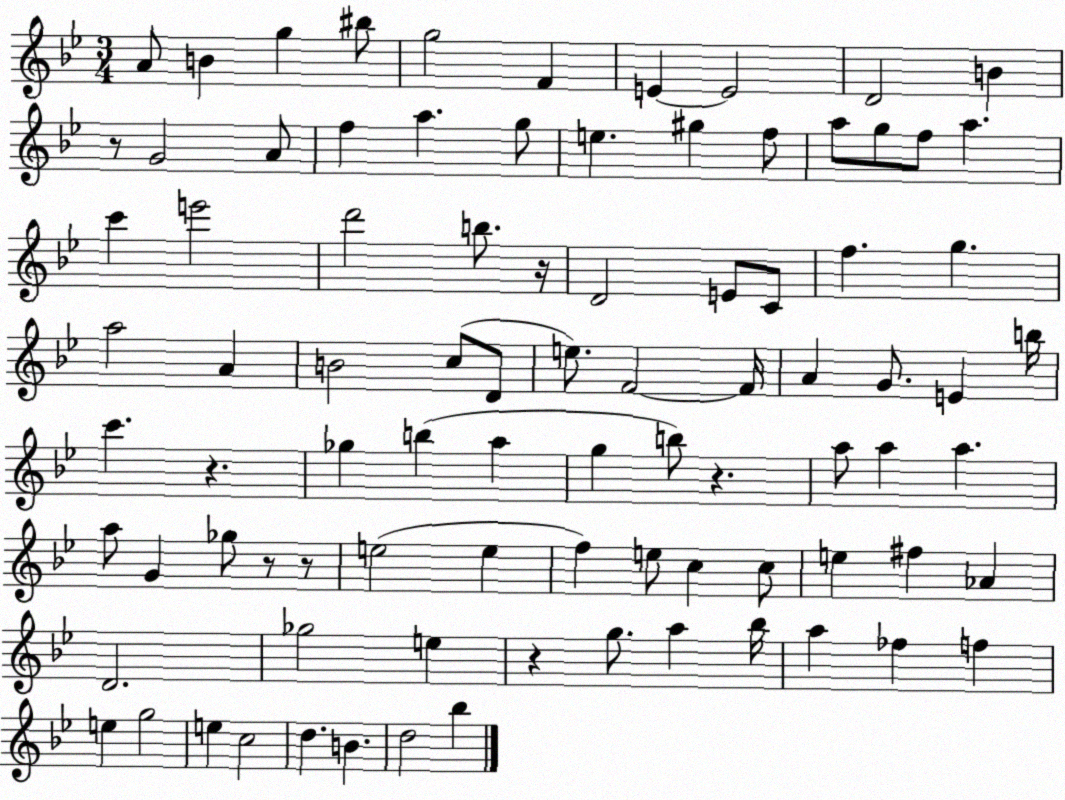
X:1
T:
M:3/4
L:1/8
K:Bb
A =B2 g2 ^b | g4 F2 | =E2- =E4 | D4 =B2 |
z G4 A | f2 a3 g | =e3 ^g2 f | a g f a3 |
c'2 =e'4 | d'4 =b3/2 z/2 | D4 =E C | f3 g3 |
a4 A2 | =B4 (c D | =e3/2) F4- F/2 | A2 G3/2 =E2 =b/2 |
c'3 z3 | _g2 (=b2 a2 | g2 =b) z3 | a a2 a3 |
a G2 _g z z | (=e4 =e2 | f2) =e c2 c | =e2 ^f2 _A2 |
D6 | _g4 =e2 | z2 g3/2 a2 b/2 | a2 _f2 =f2 |
=e2 g4 | =e2 c4 | d3 =B3 | d4 b2 |]